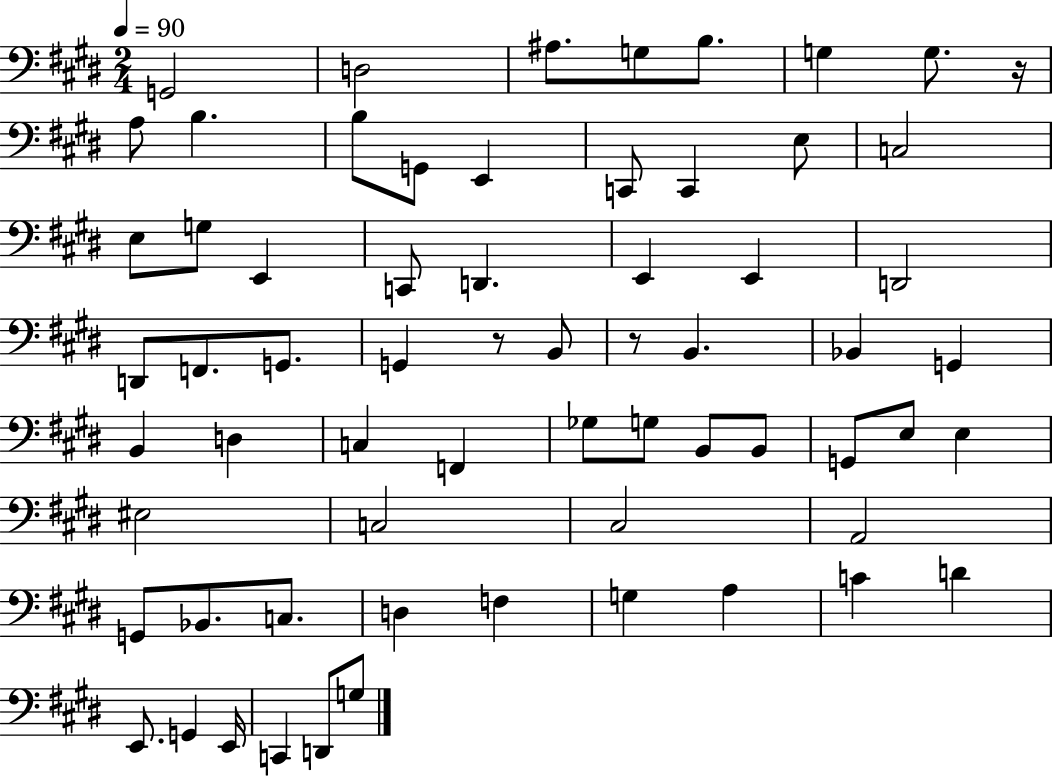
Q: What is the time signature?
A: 2/4